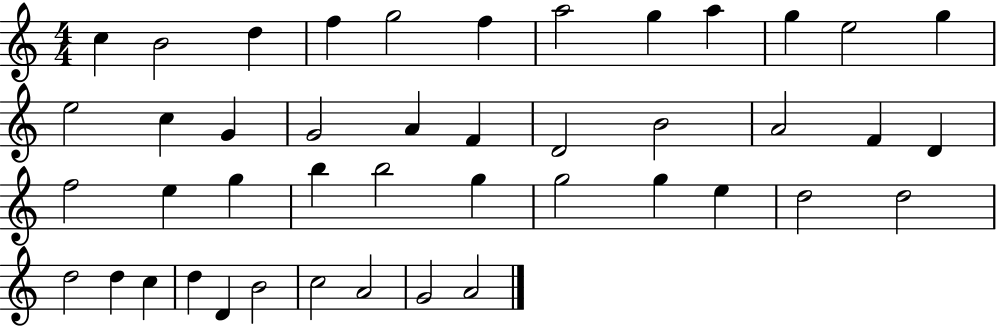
X:1
T:
M:4/4
L:1/8
K:C
c2 B4 d2 | f2 g4 f2 | a4 g2 a2 | g2 e4 g2 |
e4 c2 G2 | G4 A2 F2 | D4 B4 | A4 F2 D2 |
f4 e2 g2 | b2 b4 g2 | g4 g2 e2 | d4 d4 |
d4 d2 c2 | d2 D2 B4 | c4 A4 | G4 A4 |]